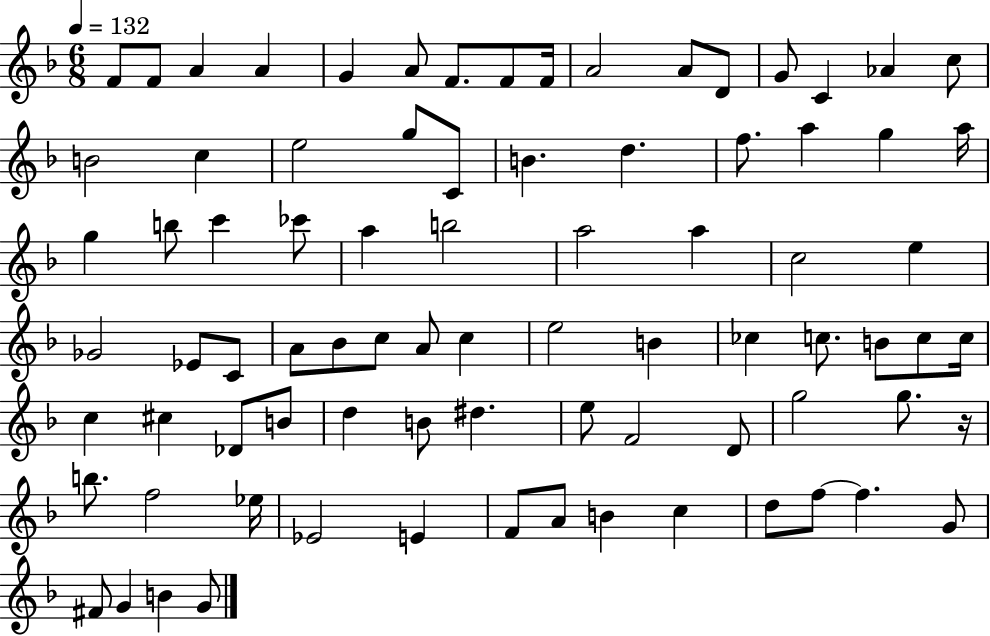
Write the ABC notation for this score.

X:1
T:
M:6/8
L:1/8
Q:1/4=132
K:F
F F A2 A2 | G2 A F3/2 F F/2 | A4 A D | G C2 _A2 c |
=B4 c2 | e4 g C | =B3 d3 | f3/2 a2 g2 a/2 |
g2 =b c'2 _c' | a2 =b4 | a4 a2 | c4 e2 |
_G4 _E C | A B c A c2 | e4 =B2 | _c2 =c3/2 =B =c =c/2 |
c2 ^c2 _D =B | d2 =B ^d3 | e F4 D | g4 g3/2 z/2 |
=b3/2 f4 _e/2 | _E4 =E2 | F A =B2 c2 | d f- f3 G |
^F G2 =B2 G |]